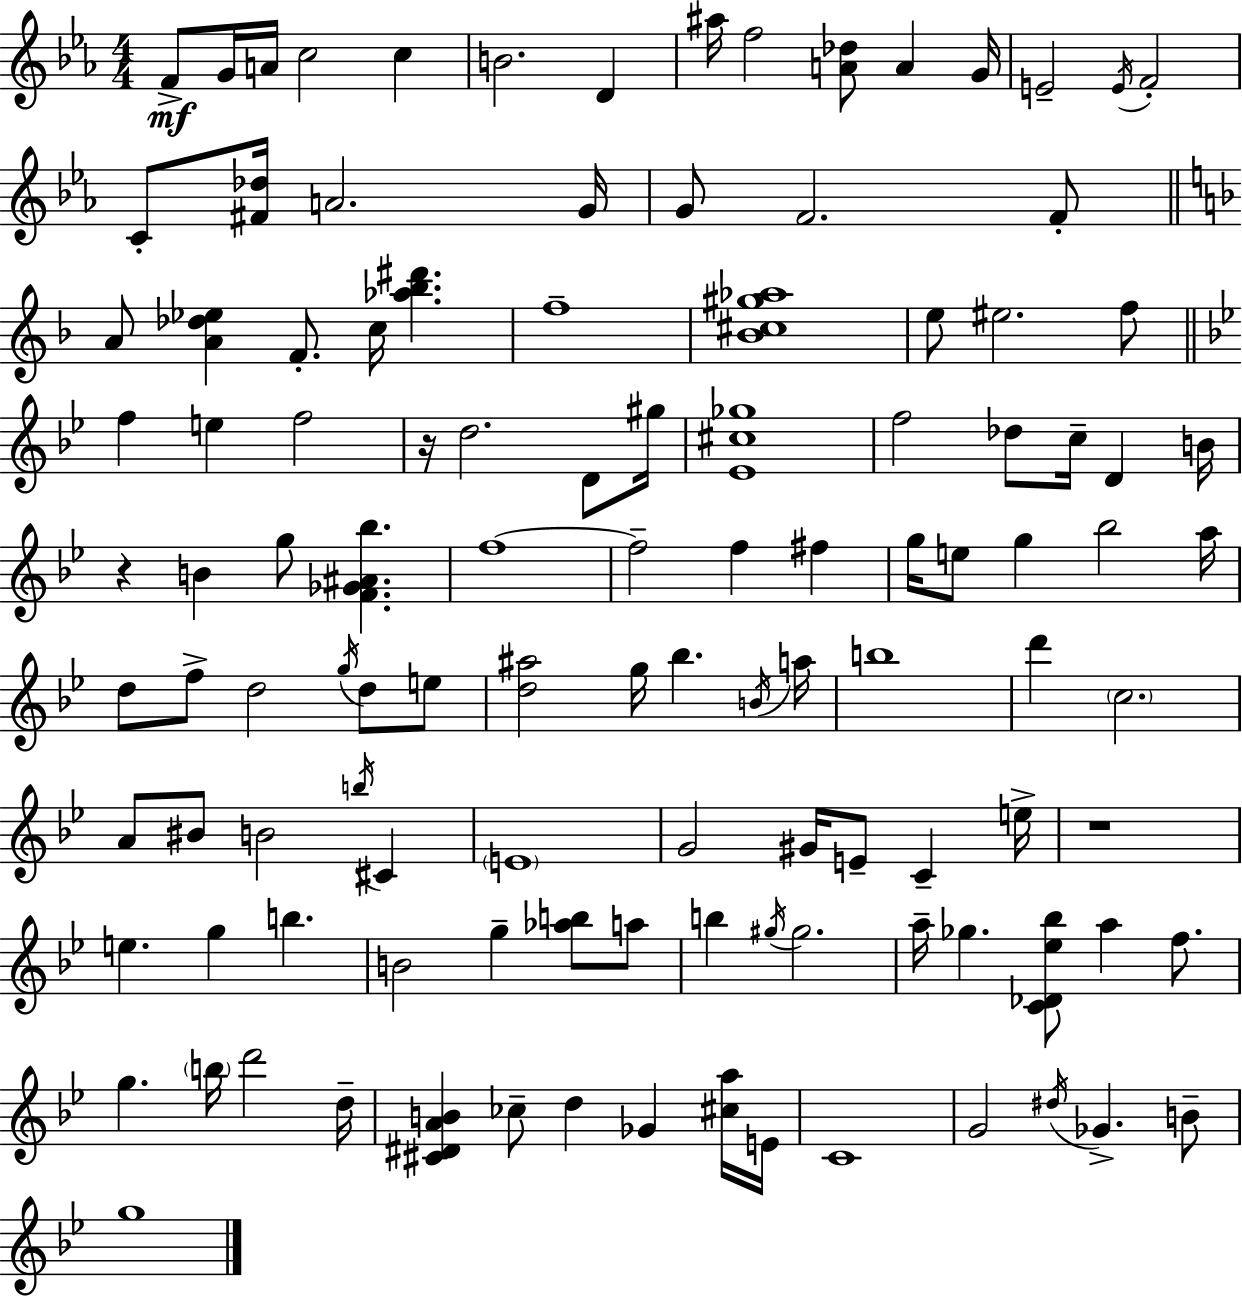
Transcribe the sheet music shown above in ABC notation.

X:1
T:
M:4/4
L:1/8
K:Eb
!mf!!accent!F G/2 =A/2 c4 c2 | =B6 D2 | ^a/2 f4 [=A_d] =A2 G/2 | !tenuto!=E4 {/=E/2} .F4 |
.C [^F_d]/2 =A6 G/2 | G F6 .F ||
K:Dm
A [A_d_e]2 .F3/2 c/2 [_ab^d']3 | !tenuto!f8 | [B^c^g_a]8 | e ^e6 f ||
K:Bb
f2 =e2 f4 | z/2 d6 D ^g/2 | [E^c_g]8 | f4 _d !tenuto!c/2 =D2 =B/2 |
z2 =B2 g [F_G^A_b]3 | f8- | !tenuto!f4 f2 ^f2 | g/2 =e g2 b4 a/2 |
d !accent!f d4 {/g/2} d =e | [d^a]4 g/2 b3 {/=B/2} =a/2 | =b8 | d'2 c6 |
A ^B =B4 {/=b/2} ^C2 | =E8 | G4 ^G/2 !tenuto!=E !tenuto!C2 !accent!=e/2 | z8 |
=e3 g2 =b3 | =B4 !tenuto!g2 [_a=b] =a | =b2 {/^g/2} ^g6 | !tenuto!a/2 _g3 [C_Deb] a2 f3/2 |
g3 =b/2 d'4 !tenuto!d/2 | [^C^DA=B]2 !tenuto!_c =d2 _G2 [^ca]/2 =E/2 | C8 | G4 {/^d/2} !accent!_G3 !tenuto!=B |
g8 |]